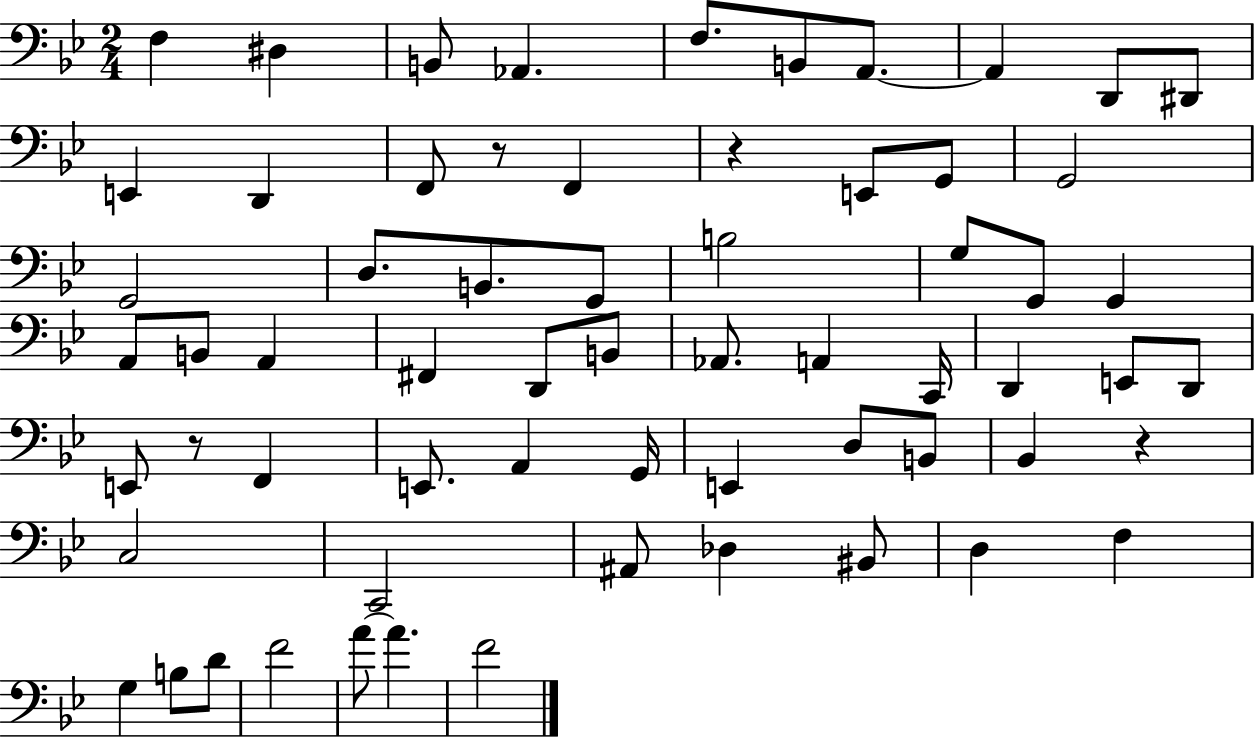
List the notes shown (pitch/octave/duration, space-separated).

F3/q D#3/q B2/e Ab2/q. F3/e. B2/e A2/e. A2/q D2/e D#2/e E2/q D2/q F2/e R/e F2/q R/q E2/e G2/e G2/h G2/h D3/e. B2/e. G2/e B3/h G3/e G2/e G2/q A2/e B2/e A2/q F#2/q D2/e B2/e Ab2/e. A2/q C2/s D2/q E2/e D2/e E2/e R/e F2/q E2/e. A2/q G2/s E2/q D3/e B2/e Bb2/q R/q C3/h C2/h A#2/e Db3/q B#2/e D3/q F3/q G3/q B3/e D4/e F4/h A4/e A4/q. F4/h